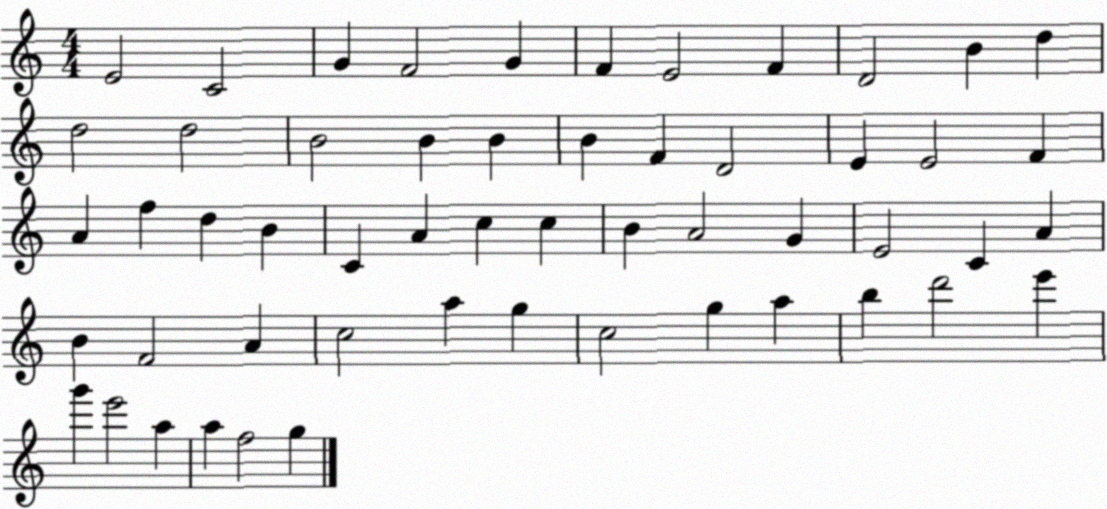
X:1
T:
M:4/4
L:1/8
K:C
E4 C4 | G2 F4 G2 | F2 E4 F2 | D4 B2 d2 |
d4 d4 | B4 B2 B2 | B2 F2 D4 | E2 E4 F2 |
A2 f2 d2 B2 | C2 A2 c2 c2 | B2 A4 G2 | E4 C2 A2 |
B2 F4 A2 | c4 a2 g2 | c4 g2 a2 | b2 d'4 e'2 |
g'2 e'4 a2 | a2 f4 g2 |]